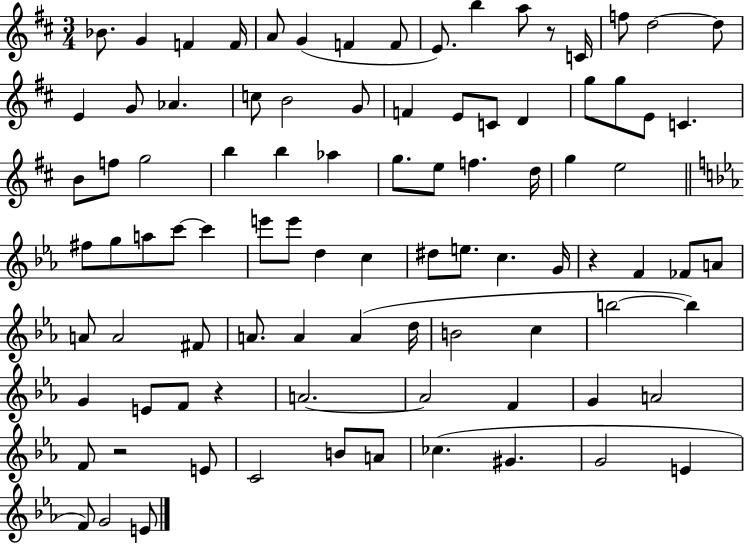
Bb4/e. G4/q F4/q F4/s A4/e G4/q F4/q F4/e E4/e. B5/q A5/e R/e C4/s F5/e D5/h D5/e E4/q G4/e Ab4/q. C5/e B4/h G4/e F4/q E4/e C4/e D4/q G5/e G5/e E4/e C4/q. B4/e F5/e G5/h B5/q B5/q Ab5/q G5/e. E5/e F5/q. D5/s G5/q E5/h F#5/e G5/e A5/e C6/e C6/q E6/e E6/e D5/q C5/q D#5/e E5/e. C5/q. G4/s R/q F4/q Fb4/e A4/e A4/e A4/h F#4/e A4/e. A4/q A4/q D5/s B4/h C5/q B5/h B5/q G4/q E4/e F4/e R/q A4/h. A4/h F4/q G4/q A4/h F4/e R/h E4/e C4/h B4/e A4/e Cb5/q. G#4/q. G4/h E4/q F4/e G4/h E4/e